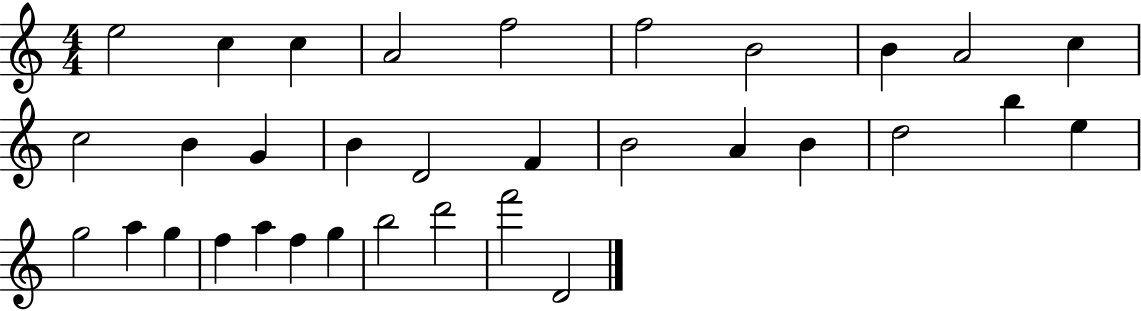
{
  \clef treble
  \numericTimeSignature
  \time 4/4
  \key c \major
  e''2 c''4 c''4 | a'2 f''2 | f''2 b'2 | b'4 a'2 c''4 | \break c''2 b'4 g'4 | b'4 d'2 f'4 | b'2 a'4 b'4 | d''2 b''4 e''4 | \break g''2 a''4 g''4 | f''4 a''4 f''4 g''4 | b''2 d'''2 | f'''2 d'2 | \break \bar "|."
}